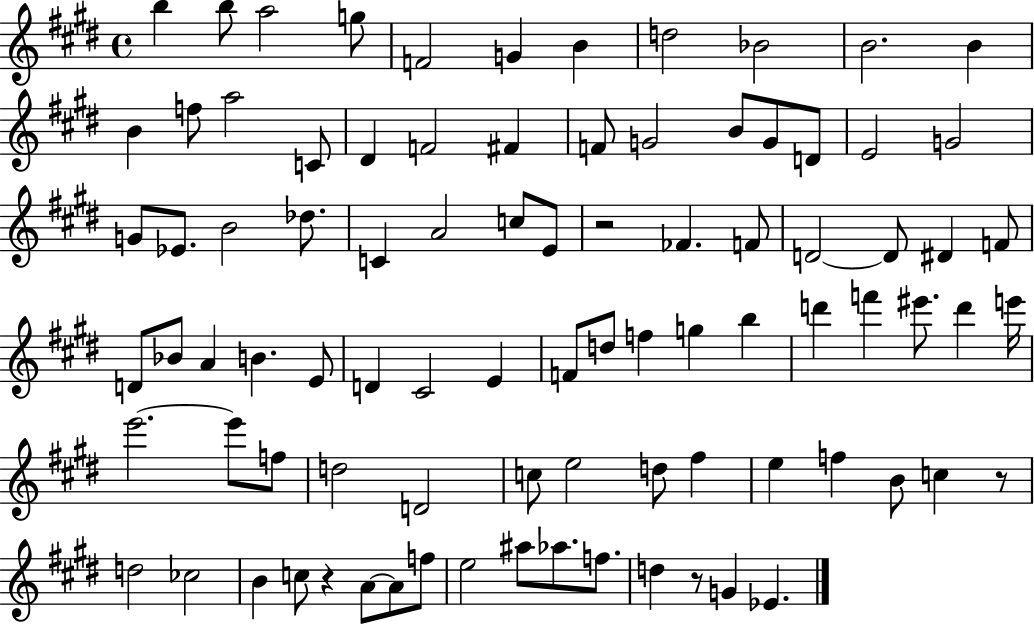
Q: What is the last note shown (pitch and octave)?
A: Eb4